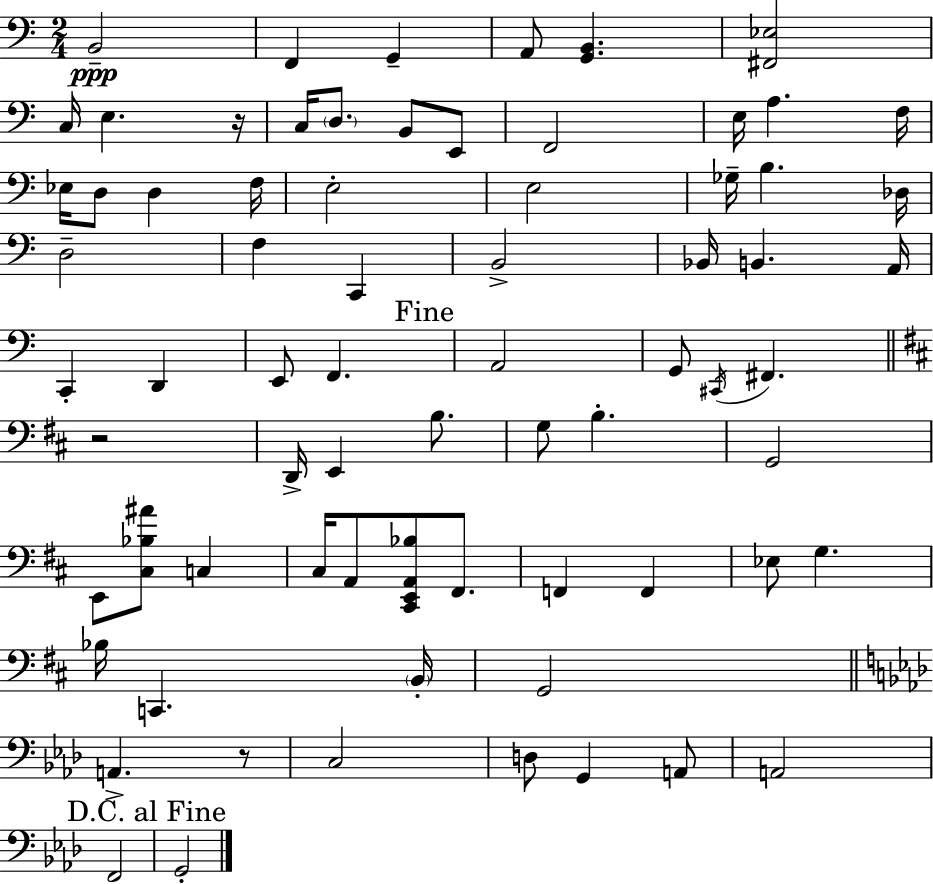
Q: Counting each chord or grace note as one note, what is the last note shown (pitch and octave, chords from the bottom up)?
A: G2